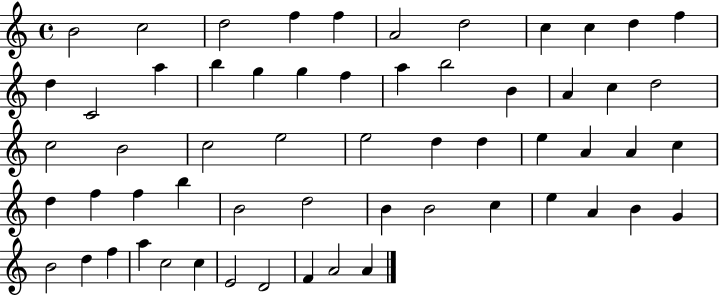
{
  \clef treble
  \time 4/4
  \defaultTimeSignature
  \key c \major
  b'2 c''2 | d''2 f''4 f''4 | a'2 d''2 | c''4 c''4 d''4 f''4 | \break d''4 c'2 a''4 | b''4 g''4 g''4 f''4 | a''4 b''2 b'4 | a'4 c''4 d''2 | \break c''2 b'2 | c''2 e''2 | e''2 d''4 d''4 | e''4 a'4 a'4 c''4 | \break d''4 f''4 f''4 b''4 | b'2 d''2 | b'4 b'2 c''4 | e''4 a'4 b'4 g'4 | \break b'2 d''4 f''4 | a''4 c''2 c''4 | e'2 d'2 | f'4 a'2 a'4 | \break \bar "|."
}